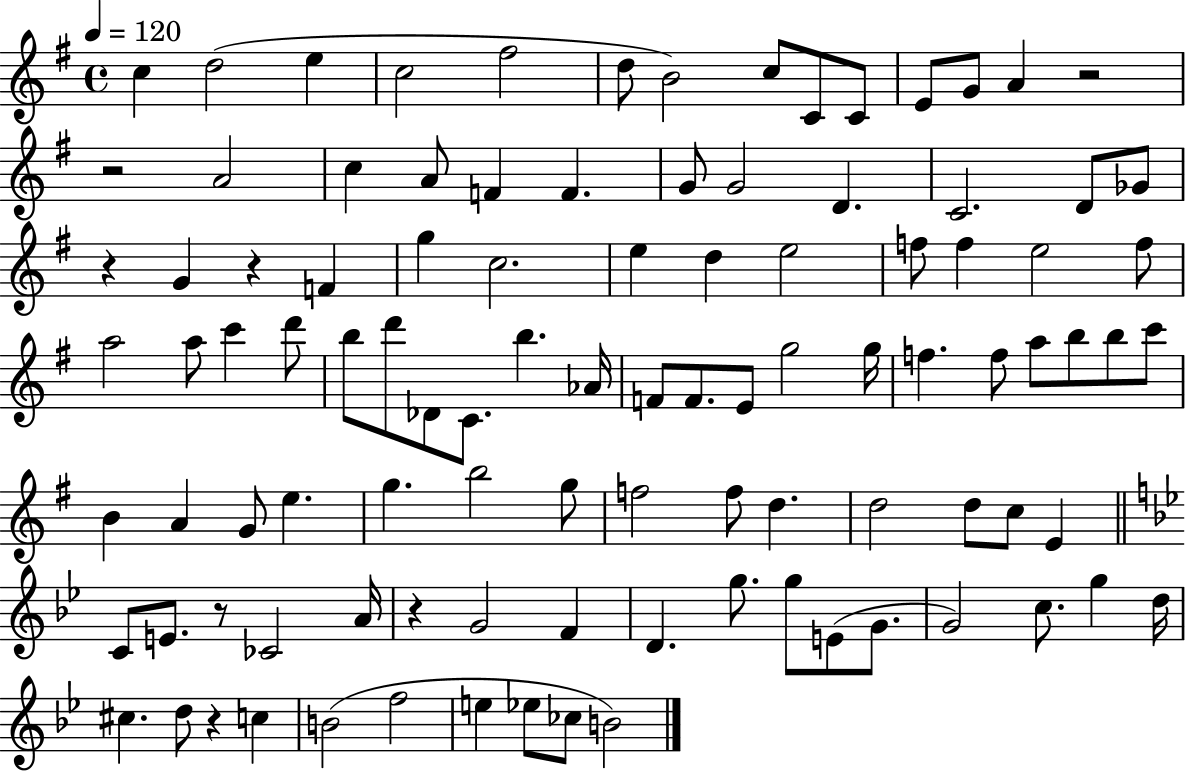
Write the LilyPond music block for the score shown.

{
  \clef treble
  \time 4/4
  \defaultTimeSignature
  \key g \major
  \tempo 4 = 120
  c''4 d''2( e''4 | c''2 fis''2 | d''8 b'2) c''8 c'8 c'8 | e'8 g'8 a'4 r2 | \break r2 a'2 | c''4 a'8 f'4 f'4. | g'8 g'2 d'4. | c'2. d'8 ges'8 | \break r4 g'4 r4 f'4 | g''4 c''2. | e''4 d''4 e''2 | f''8 f''4 e''2 f''8 | \break a''2 a''8 c'''4 d'''8 | b''8 d'''8 des'8 c'8. b''4. aes'16 | f'8 f'8. e'8 g''2 g''16 | f''4. f''8 a''8 b''8 b''8 c'''8 | \break b'4 a'4 g'8 e''4. | g''4. b''2 g''8 | f''2 f''8 d''4. | d''2 d''8 c''8 e'4 | \break \bar "||" \break \key bes \major c'8 e'8. r8 ces'2 a'16 | r4 g'2 f'4 | d'4. g''8. g''8 e'8( g'8. | g'2) c''8. g''4 d''16 | \break cis''4. d''8 r4 c''4 | b'2( f''2 | e''4 ees''8 ces''8 b'2) | \bar "|."
}